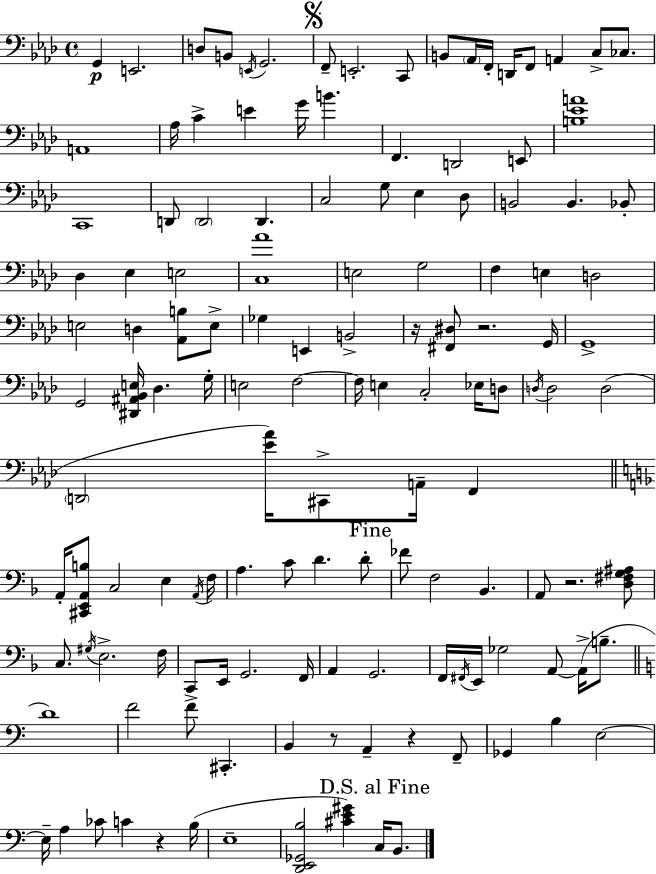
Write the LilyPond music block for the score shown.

{
  \clef bass
  \time 4/4
  \defaultTimeSignature
  \key f \minor
  g,4\p e,2. | d8 b,8 \acciaccatura { e,16 } g,2. | \mark \markup { \musicglyph "scripts.segno" } f,8-- e,2.-. c,8 | b,8 \parenthesize aes,16 f,16-. d,16 f,8 a,4 c8-> ces8. | \break a,1 | aes16 c'4-> e'4 g'16 b'4. | f,4. d,2 e,8 | <b ees' a'>1 | \break c,1 | d,8 \parenthesize d,2 d,4. | c2 g8 ees4 des8 | b,2 b,4. bes,8-. | \break des4 ees4 e2 | <c aes'>1 | e2 g2 | f4 e4 d2 | \break e2 d4 <aes, b>8 e8-> | ges4 e,4 b,2-> | r16 <fis, dis>8 r2. g,16 | g,1-> | \break g,2 <dis, ais, bes, e>16 des4. g16-. | e2 f2~ | f16 e4 c2-. ees16 d8 | \acciaccatura { d16 } d2 d2( | \break \parenthesize d,2 <ees' aes'>16) cis,8-> a,16-- f,4 | \bar "||" \break \key f \major a,16-. <cis, e, a, b>8 c2 e4 \acciaccatura { a,16 } f16 | a4. c'8 d'4. d'8-. | \once \override Score.RehearsalMark.break-visibility = #begin-of-line-invisible \once \override Score.RehearsalMark.self-alignment-X = #RIGHT \mark "Fine" fes'8 f2 bes,4. | a,8 r2. <d fis g ais>8 | \break c8. \acciaccatura { gis16 } e2.-> f16 | c,8 e,16 g,2. f,16 | a,4 g,2. | f,16 \acciaccatura { fis,16 } e,16 ges2 a,8~ a,16->( b8.-- | \break \bar "||" \break \key a \minor d'1) | f'2 f'8-> cis,4.-. | b,4 r8 a,4-- r4 f,8-- | ges,4 b4 e2~ | \break e16-- a4 ces'8 c'4 r4 b16( | e1-- | <d, e, ges, b>2 <cis' e' gis'>4) c16 b,8. | \once \override Score.RehearsalMark.break-visibility = #begin-of-line-invisible \once \override Score.RehearsalMark.self-alignment-X = #RIGHT \mark "D.S. al Fine" \bar "|."
}